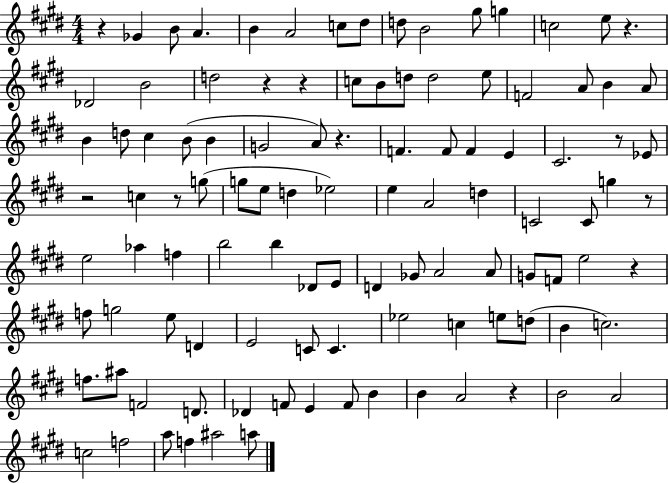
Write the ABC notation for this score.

X:1
T:
M:4/4
L:1/8
K:E
z2 _G2 B A3 | B2 A4 =c d | =d B4 g =g2 | =c4 e z3 |
_D4 B4 | =d4 z2 z2 | =c B =d =d4 e | =F4 A B2 A |
B2 =d c2 (B B2 | =G4 A) z3 | =F3 =F =F2 E2 | C6 z _E |
z4 =c2 z (=g | =g e =d2 _e4) | e2 A4 =d2 | =C4 =C =g2 z |
e4 _a2 =f2 | b4 b2 _D E | =D2 _G A4 A | =G =F e4 z2 |
=f =g4 e =D2 | E4 =C =C3 | _e4 =c2 =e (=d | B2 =c6) |
=f3/2 ^a =F4 =D3/2 | _D2 =F E2 =F B2 | B2 A4 z2 | B4 A4 |
=c4 =f4 | a =f2 ^a4 =a |]